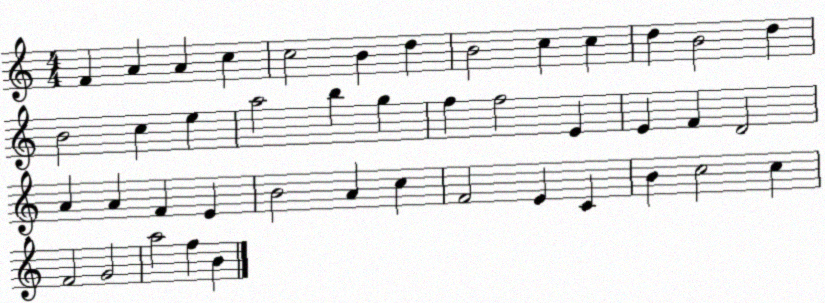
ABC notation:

X:1
T:
M:4/4
L:1/8
K:C
F2 A2 A2 c2 | c4 B2 d2 | B4 c2 c2 | d2 B4 d2 |
B4 c2 e2 | a4 b2 g2 | f2 f4 E2 | E2 F2 D4 |
A2 A2 F2 E2 | B4 A2 c2 | F4 E2 C2 | B2 c4 c2 |
F4 G4 | a4 f2 B2 |]